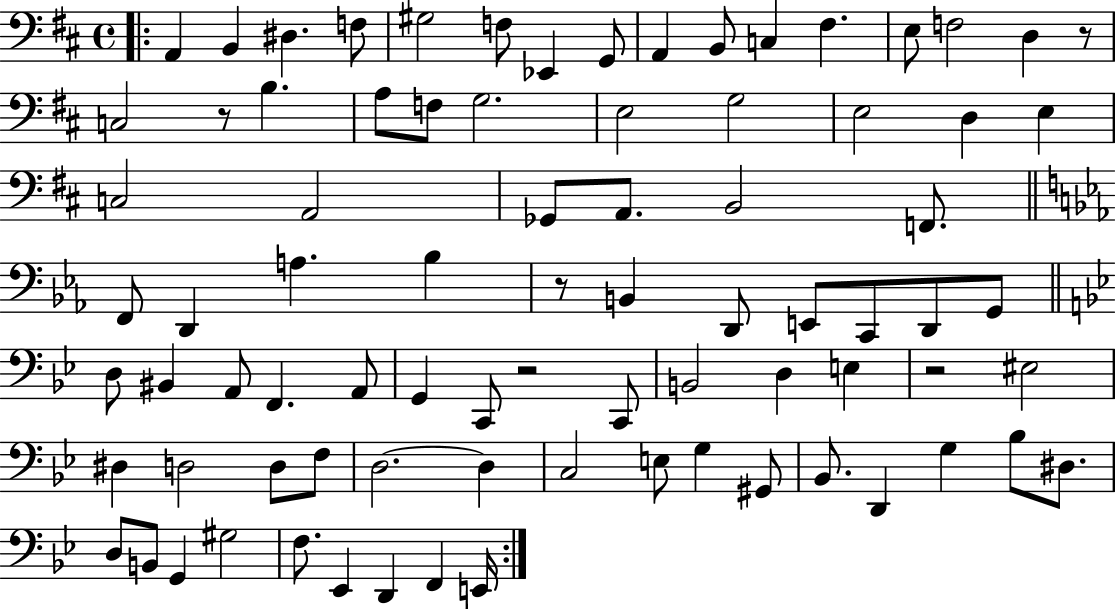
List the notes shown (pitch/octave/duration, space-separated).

A2/q B2/q D#3/q. F3/e G#3/h F3/e Eb2/q G2/e A2/q B2/e C3/q F#3/q. E3/e F3/h D3/q R/e C3/h R/e B3/q. A3/e F3/e G3/h. E3/h G3/h E3/h D3/q E3/q C3/h A2/h Gb2/e A2/e. B2/h F2/e. F2/e D2/q A3/q. Bb3/q R/e B2/q D2/e E2/e C2/e D2/e G2/e D3/e B#2/q A2/e F2/q. A2/e G2/q C2/e R/h C2/e B2/h D3/q E3/q R/h E#3/h D#3/q D3/h D3/e F3/e D3/h. D3/q C3/h E3/e G3/q G#2/e Bb2/e. D2/q G3/q Bb3/e D#3/e. D3/e B2/e G2/q G#3/h F3/e. Eb2/q D2/q F2/q E2/s